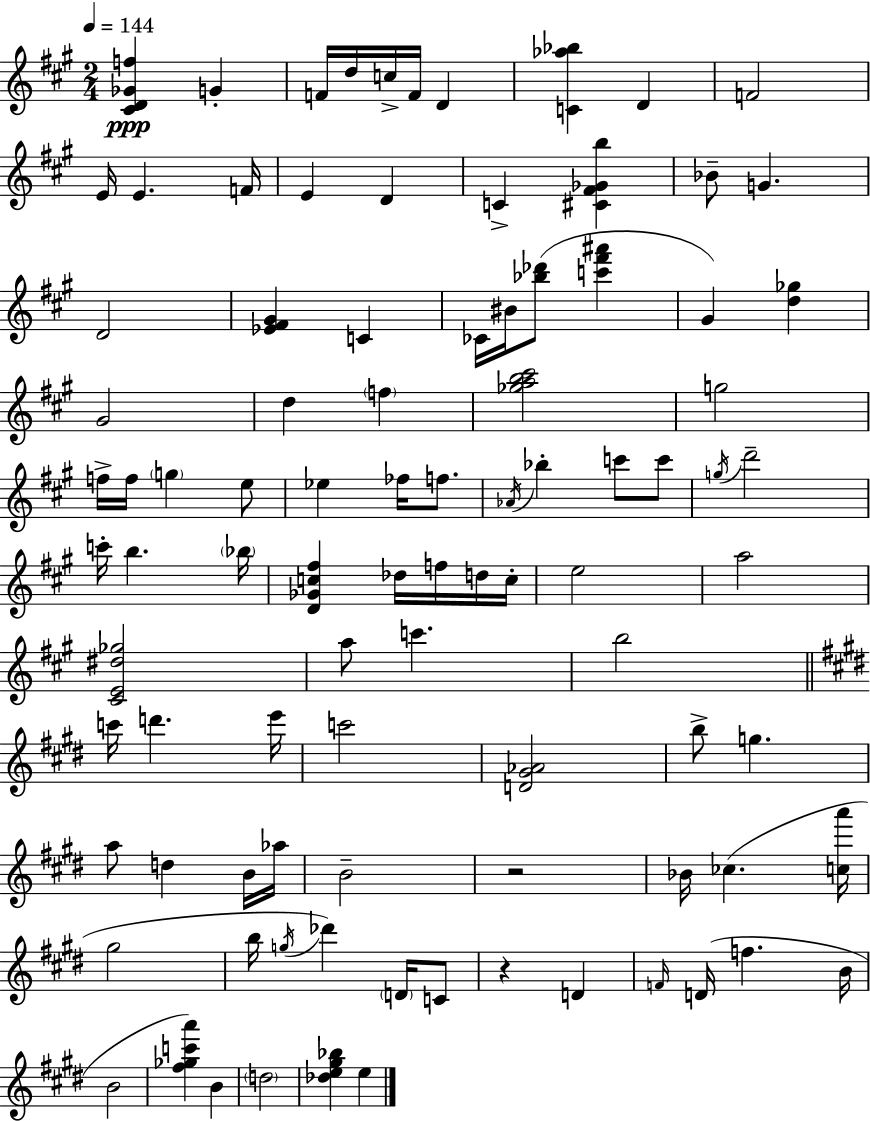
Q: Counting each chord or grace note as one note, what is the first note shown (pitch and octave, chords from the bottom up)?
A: [C#4,D4,Gb4,F5]